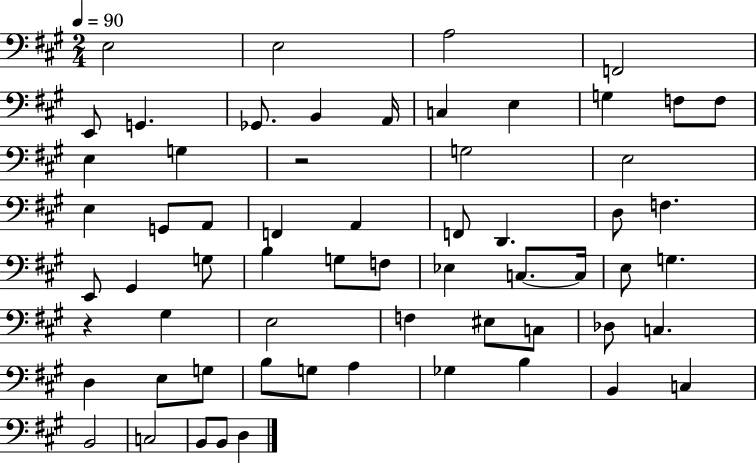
{
  \clef bass
  \numericTimeSignature
  \time 2/4
  \key a \major
  \tempo 4 = 90
  e2 | e2 | a2 | f,2 | \break e,8 g,4. | ges,8. b,4 a,16 | c4 e4 | g4 f8 f8 | \break e4 g4 | r2 | g2 | e2 | \break e4 g,8 a,8 | f,4 a,4 | f,8 d,4. | d8 f4. | \break e,8 gis,4 g8 | b4 g8 f8 | ees4 c8.~ c16 | e8 g4. | \break r4 gis4 | e2 | f4 eis8 c8 | des8 c4. | \break d4 e8 g8 | b8 g8 a4 | ges4 b4 | b,4 c4 | \break b,2 | c2 | b,8 b,8 d4 | \bar "|."
}